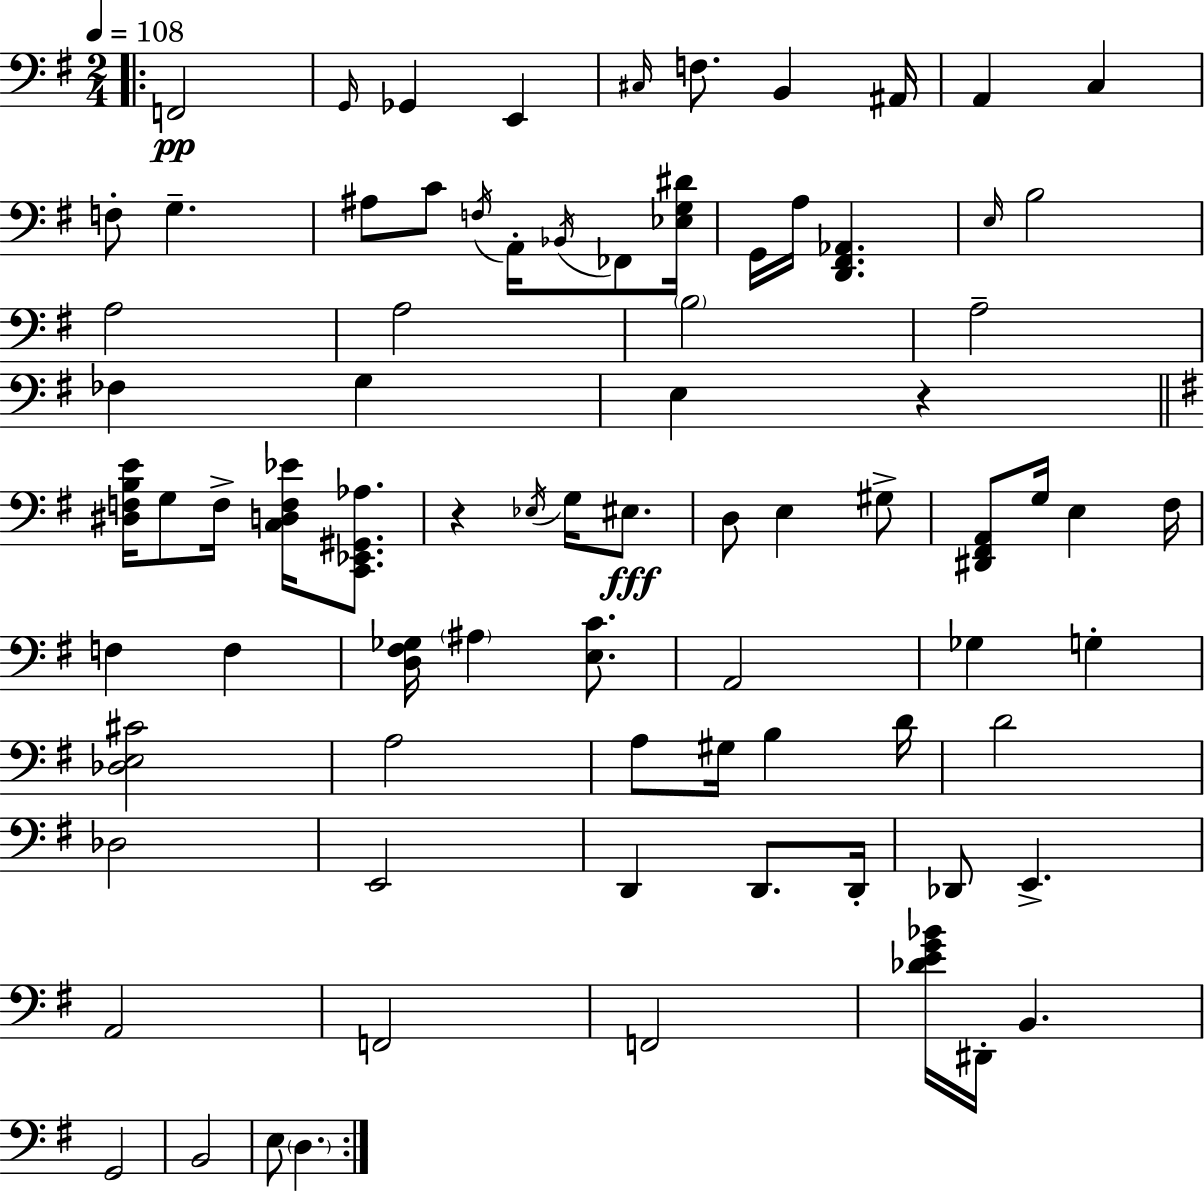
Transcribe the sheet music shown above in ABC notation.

X:1
T:
M:2/4
L:1/8
Q:1/4=108
K:G clef=bass
|: !pp!=F,,4 | {G,,/2} _G,,2 E,,2 | {^C,/2} =F,3/2 B,,2 ^A,,/2 | A,,2 C,2 |
.=F, !tenuto!G,3 | ^A, C {/=F,/2} .=A,,/2 {/_B,,/2} _F,, [_E,G,^D]/2 | G,,/2 A,/2 [D,,F,,_A,,]3 | {E,/2} B,4 |
A,4 | A,4 | B,4 | !tenuto!A,4 |
_F,2 G,2 | E,2 z2 ||
K:Em clef=bass
[^D,=F,B,E]/2 G, !accent!=F,/2 [C,=D,=F,_E]/2 [C,,_E,,^G,,_A,]3/2 | z2 {/_E,/2} G,/2 !fff!^E,3/2 | D, E,2 !accent!^G, | [^D,,F,,A,,] G,/2 E,2 F,/2 |
=F,2 =F,2 | [D,F,_G,]/2 ^A,2 [E,C]3/2 | A,,4 | _G,2 .=G,2 |
[_D,E,^C]4 | A,4 | A, ^G,/2 B,2 D/2 | D4 |
_D,4 | E,,4 | D,,2 D,,3/2 .D,,/2 | _D,, !accent!E,,3 |
A,,4 | =F,,4 | =F,,4 | [_DEG_B]/2 .^D,,/2 =B,,3 |
G,,4 | B,,4 | E, D,3 :|